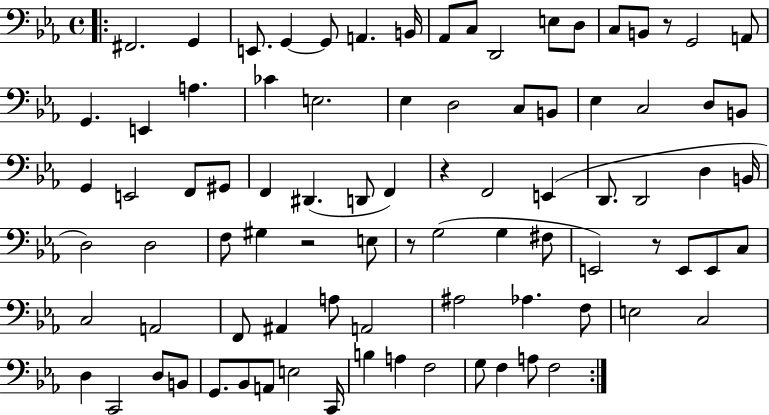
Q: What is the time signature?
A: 4/4